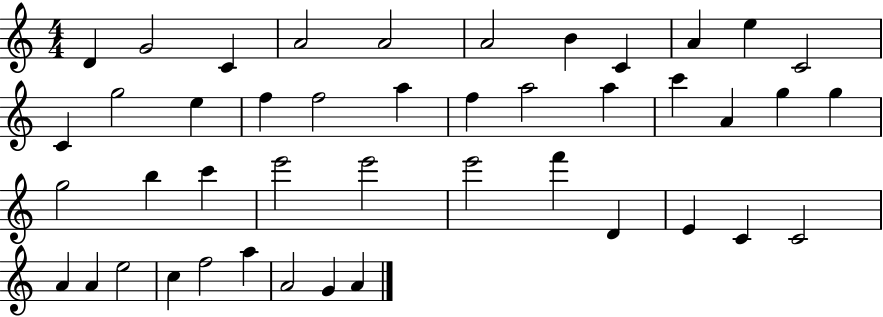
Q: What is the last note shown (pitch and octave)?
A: A4